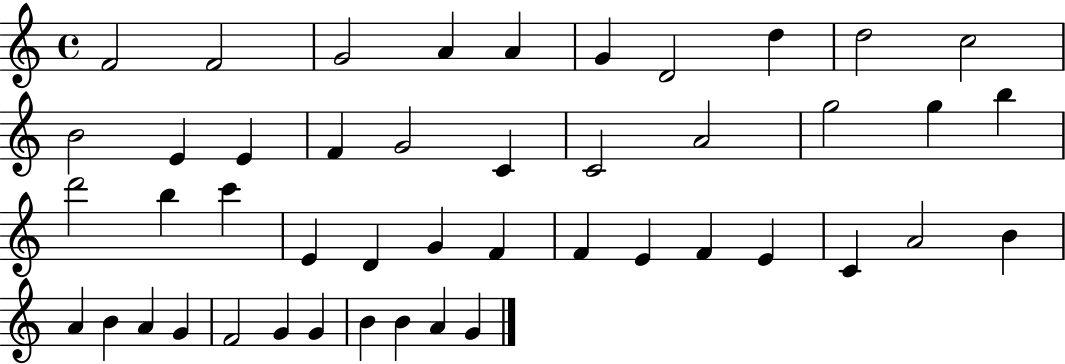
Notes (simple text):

F4/h F4/h G4/h A4/q A4/q G4/q D4/h D5/q D5/h C5/h B4/h E4/q E4/q F4/q G4/h C4/q C4/h A4/h G5/h G5/q B5/q D6/h B5/q C6/q E4/q D4/q G4/q F4/q F4/q E4/q F4/q E4/q C4/q A4/h B4/q A4/q B4/q A4/q G4/q F4/h G4/q G4/q B4/q B4/q A4/q G4/q